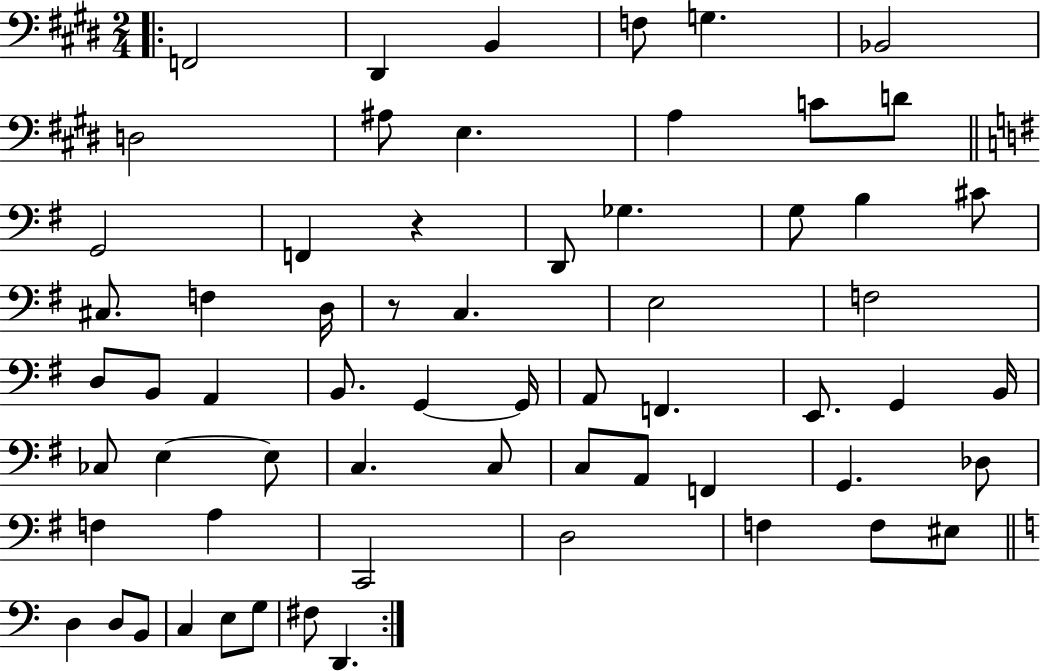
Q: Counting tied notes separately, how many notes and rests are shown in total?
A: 63